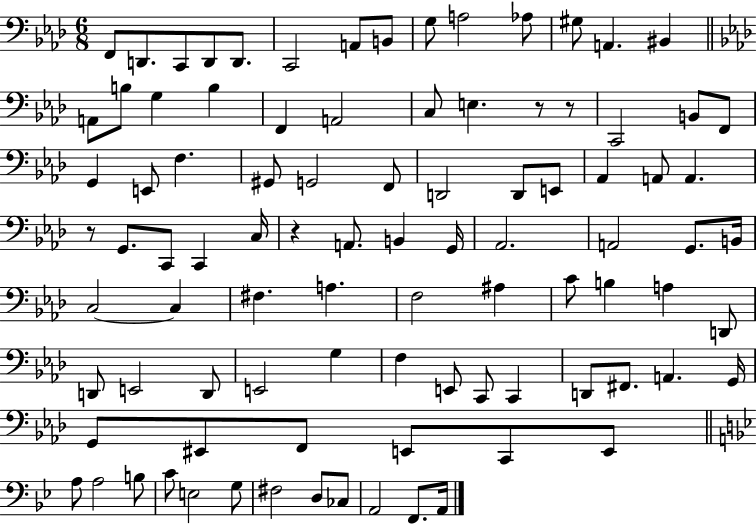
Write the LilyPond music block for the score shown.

{
  \clef bass
  \numericTimeSignature
  \time 6/8
  \key aes \major
  f,8 d,8. c,8 d,8 d,8. | c,2 a,8 b,8 | g8 a2 aes8 | gis8 a,4. bis,4 | \break \bar "||" \break \key aes \major a,8 b8 g4 b4 | f,4 a,2 | c8 e4. r8 r8 | c,2 b,8 f,8 | \break g,4 e,8 f4. | gis,8 g,2 f,8 | d,2 d,8 e,8 | aes,4 a,8 a,4. | \break r8 g,8. c,8 c,4 c16 | r4 a,8. b,4 g,16 | aes,2. | a,2 g,8. b,16 | \break c2~ c4 | fis4. a4. | f2 ais4 | c'8 b4 a4 d,8 | \break d,8 e,2 d,8 | e,2 g4 | f4 e,8 c,8 c,4 | d,8 fis,8. a,4. g,16 | \break g,8 eis,8 f,8 e,8 c,8 e,8 | \bar "||" \break \key bes \major a8 a2 b8 | c'8 e2 g8 | fis2 d8 ces8 | a,2 f,8. a,16 | \break \bar "|."
}